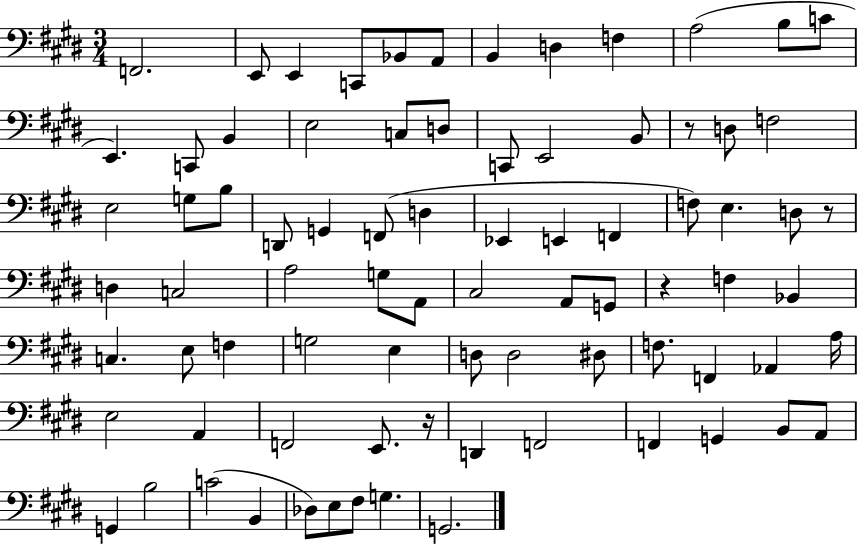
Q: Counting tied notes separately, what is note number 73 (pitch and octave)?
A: Db3